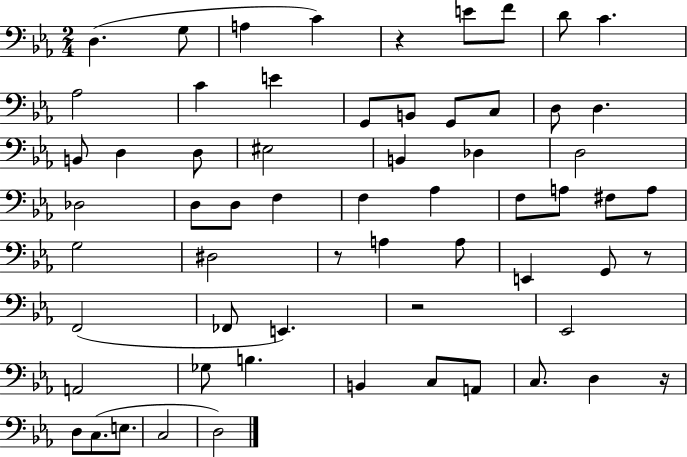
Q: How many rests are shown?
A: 5